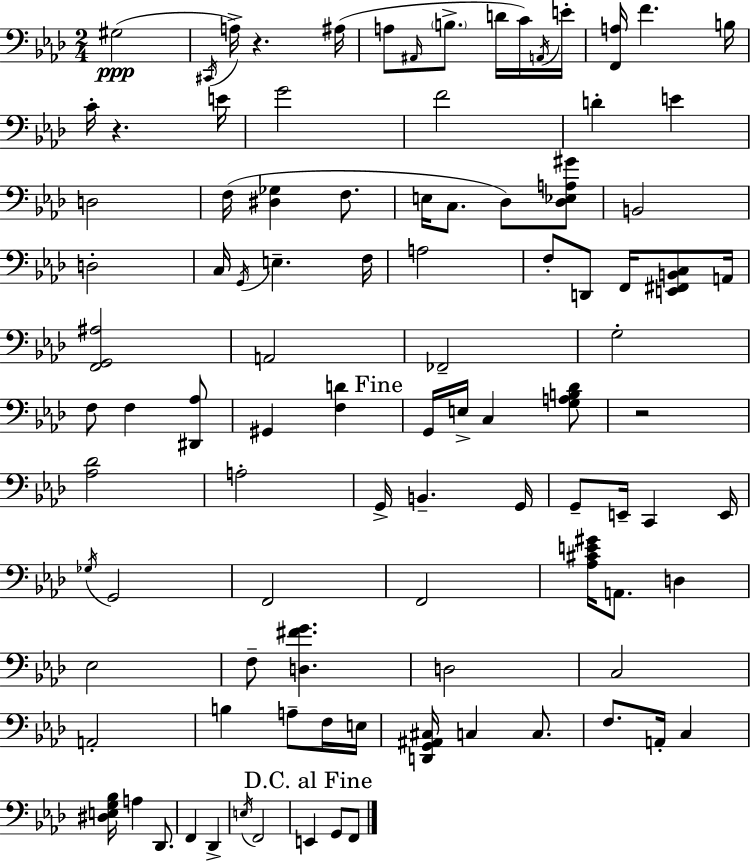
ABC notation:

X:1
T:
M:2/4
L:1/8
K:Fm clef=bass
(!ppp!^G,4 | {/^C,,/2} !accent!=A,/2) z3 (^A,/2 | =A, {^A,,/2} !accent!=B,3/2 =D/2 C/2) {/=A,,/2} .=E/2 | [F,,=A,]/2 F3 =B,/2 |
.C/2 z3 =E/2 | G4 | F4 | .=D2 =E2 |
=D,4 | (F,/2 [^D,_G,]2 F,3/2 | =E,/2 C,3/2 D,) [D,_E,=A,^G] | =B,,4 |
.=D,4 | C,/2 {/G,,/2} !tenuto!=E,3 F,/2 | =A,4 | .F, =D,, F,,/2 [=E,,^F,,=B,,C,] =A,,/2 |
[F,,G,,^A,]4 | =A,,4 | !tenuto!_F,,4 | .G,4 |
F, F,2 [^D,,A,] | ^G,,2 [F,=D]2 "^Fine"| G,,/2 !accent!=E,/2 C,2 [G,=A,=B,D] | z4 |
[A,D]4 | .=A,4 | !accent!G,,/2 !tenuto!=B,,3 G,,/2 | !tenuto!G,, !tenuto!=E,,/2 C,,2 =E,,/2 |
{/_G,/2} =G,,4 | F,,4 | F,,4 | [A,^C=E^G]/2 =A,,3/2 =D,2 |
E,4 | !tenuto!F, [=D,^FG]3 | =D,4 | C,4 |
.=A,,4 | =B,2 !tenuto!=A, F,/2 =E,/2 | [=D,,G,,^A,,^C,]/2 =C,2 =C,3/2 | F,3/2 .=A,,/2 C,2 |
[^D,=E,G,B,]/2 =A,2 _D,,3/2 | F,,2 !accent!D,,2 | {/=E,/2} F,,4 | =E,,2 G,, F,, "^D.C. al Fine"|]